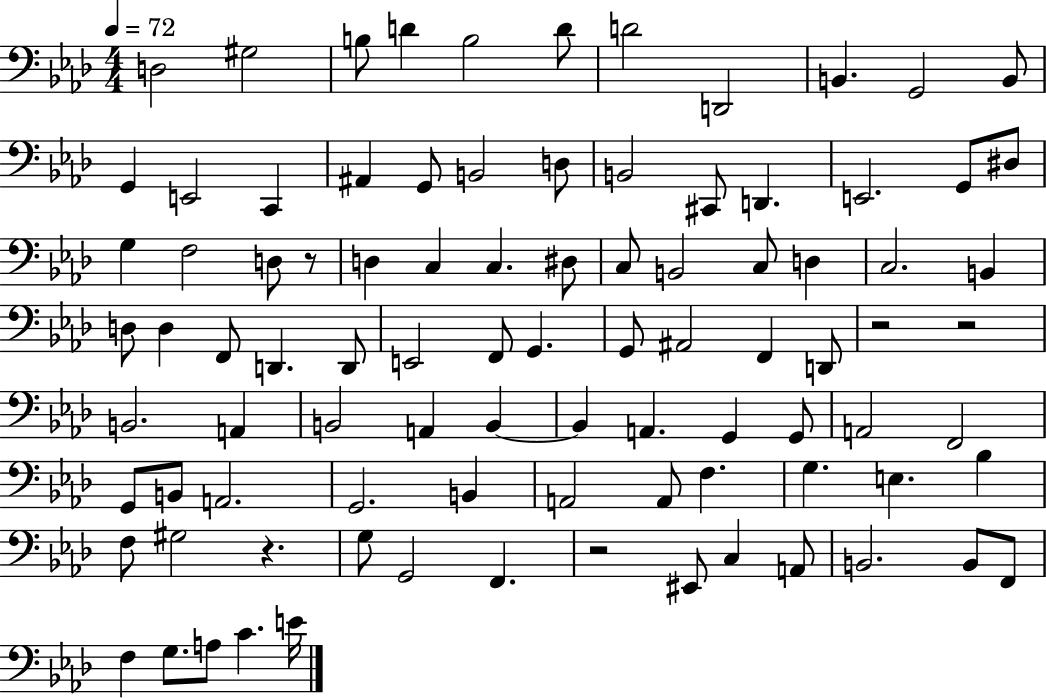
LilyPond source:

{
  \clef bass
  \numericTimeSignature
  \time 4/4
  \key aes \major
  \tempo 4 = 72
  d2 gis2 | b8 d'4 b2 d'8 | d'2 d,2 | b,4. g,2 b,8 | \break g,4 e,2 c,4 | ais,4 g,8 b,2 d8 | b,2 cis,8 d,4. | e,2. g,8 dis8 | \break g4 f2 d8 r8 | d4 c4 c4. dis8 | c8 b,2 c8 d4 | c2. b,4 | \break d8 d4 f,8 d,4. d,8 | e,2 f,8 g,4. | g,8 ais,2 f,4 d,8 | r2 r2 | \break b,2. a,4 | b,2 a,4 b,4~ | b,4 a,4. g,4 g,8 | a,2 f,2 | \break g,8 b,8 a,2. | g,2. b,4 | a,2 a,8 f4. | g4. e4. bes4 | \break f8 gis2 r4. | g8 g,2 f,4. | r2 eis,8 c4 a,8 | b,2. b,8 f,8 | \break f4 g8. a8 c'4. e'16 | \bar "|."
}